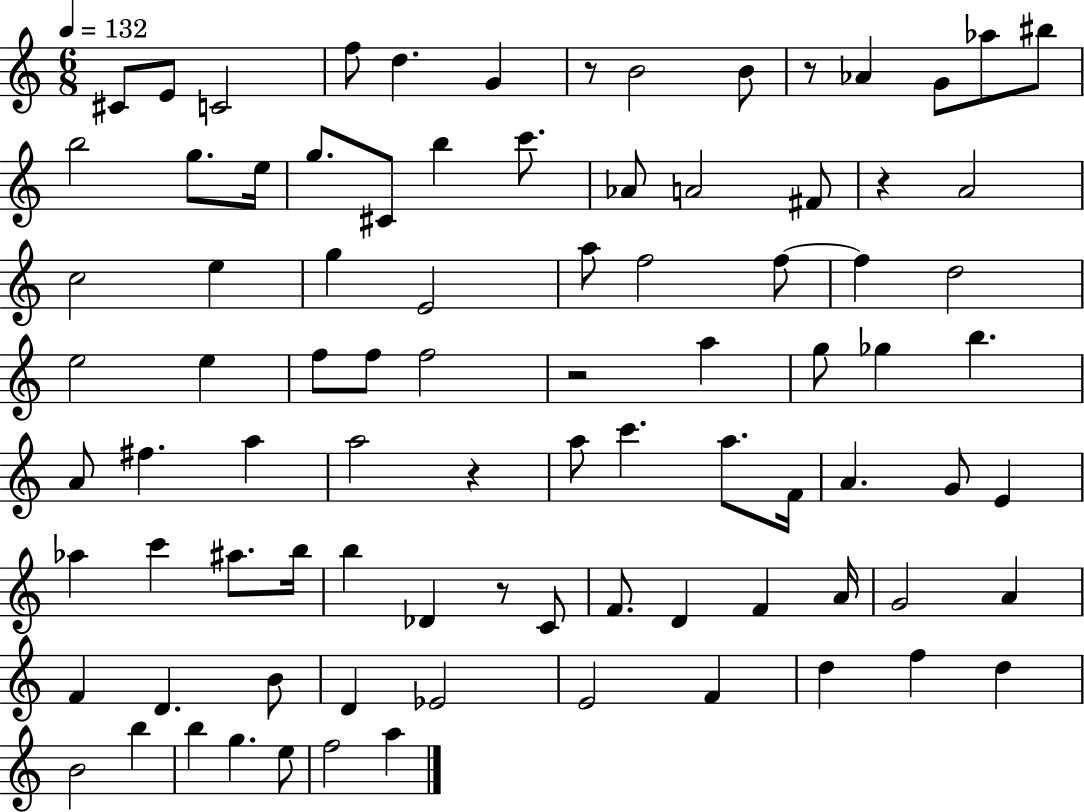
{
  \clef treble
  \numericTimeSignature
  \time 6/8
  \key c \major
  \tempo 4 = 132
  cis'8 e'8 c'2 | f''8 d''4. g'4 | r8 b'2 b'8 | r8 aes'4 g'8 aes''8 bis''8 | \break b''2 g''8. e''16 | g''8. cis'8 b''4 c'''8. | aes'8 a'2 fis'8 | r4 a'2 | \break c''2 e''4 | g''4 e'2 | a''8 f''2 f''8~ | f''4 d''2 | \break e''2 e''4 | f''8 f''8 f''2 | r2 a''4 | g''8 ges''4 b''4. | \break a'8 fis''4. a''4 | a''2 r4 | a''8 c'''4. a''8. f'16 | a'4. g'8 e'4 | \break aes''4 c'''4 ais''8. b''16 | b''4 des'4 r8 c'8 | f'8. d'4 f'4 a'16 | g'2 a'4 | \break f'4 d'4. b'8 | d'4 ees'2 | e'2 f'4 | d''4 f''4 d''4 | \break b'2 b''4 | b''4 g''4. e''8 | f''2 a''4 | \bar "|."
}